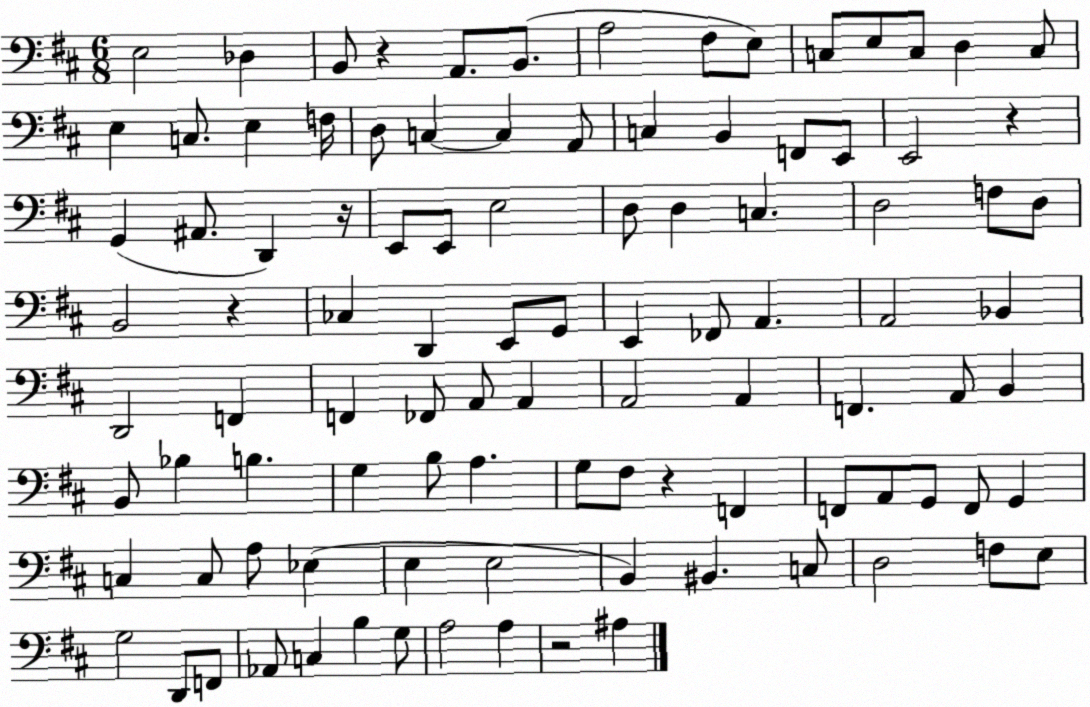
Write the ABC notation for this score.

X:1
T:
M:6/8
L:1/8
K:D clef=bass
E,4 _D,2 | B,, z2 A,,3/2 (B,,3/2 | A,4 F, E,) | =C, E, =C, D,2 =C, |
E,2 =C,3/2 E,2 =F,/2 | D, =C,2- =C,2 A,, | =C,2 B,,2 =F,, E,, | E,,4 z2 |
(G,,2 ^A,,3/2 D,,2) z/2 | E,, E,, E,4 | D, D,2 =C,3 | D,4 =F, D, |
B,,4 z2 | _C,2 D,,2 E,, G,, | E,,2 _F,, A,,3 | A,,4 _B,,2 |
D,,4 =F,,2 | =F,,2 _F,, A,, A,,2 | A,,4 A,,2 | =F,,3 A,, B,,2 |
B,, _B,2 =B,3 | G,2 B, A,3 | G, F, z2 =F,,2 | =F,, A,, G,, =F,, G,,2 |
=C,2 =C, A, (_E,2 | E,2 E,4 | B,,2) ^B,,3 =C, | D,4 =F, E, |
G,4 D,, =F,, | _A,, =C,2 B,2 G, | A,4 A,2 | z4 ^A,2 |]